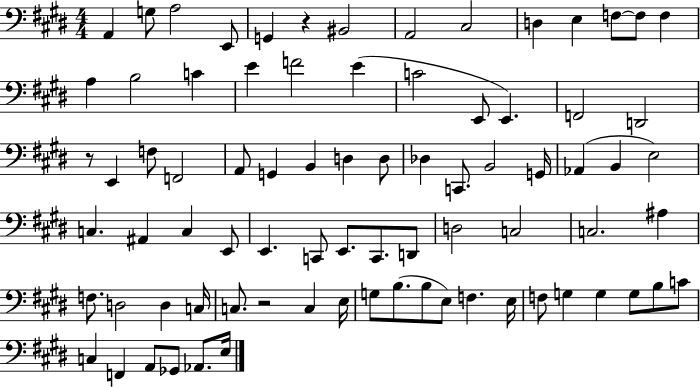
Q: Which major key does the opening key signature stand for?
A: E major